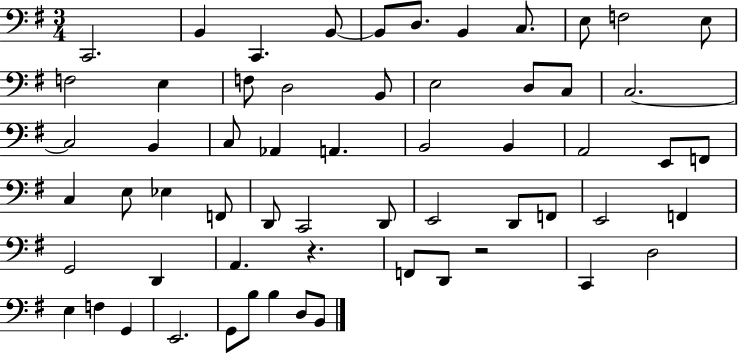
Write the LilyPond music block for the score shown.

{
  \clef bass
  \numericTimeSignature
  \time 3/4
  \key g \major
  c,2. | b,4 c,4. b,8~ | b,8 d8. b,4 c8. | e8 f2 e8 | \break f2 e4 | f8 d2 b,8 | e2 d8 c8 | c2.~ | \break c2 b,4 | c8 aes,4 a,4. | b,2 b,4 | a,2 e,8 f,8 | \break c4 e8 ees4 f,8 | d,8 c,2 d,8 | e,2 d,8 f,8 | e,2 f,4 | \break g,2 d,4 | a,4. r4. | f,8 d,8 r2 | c,4 d2 | \break e4 f4 g,4 | e,2. | g,8 b8 b4 d8 b,8 | \bar "|."
}